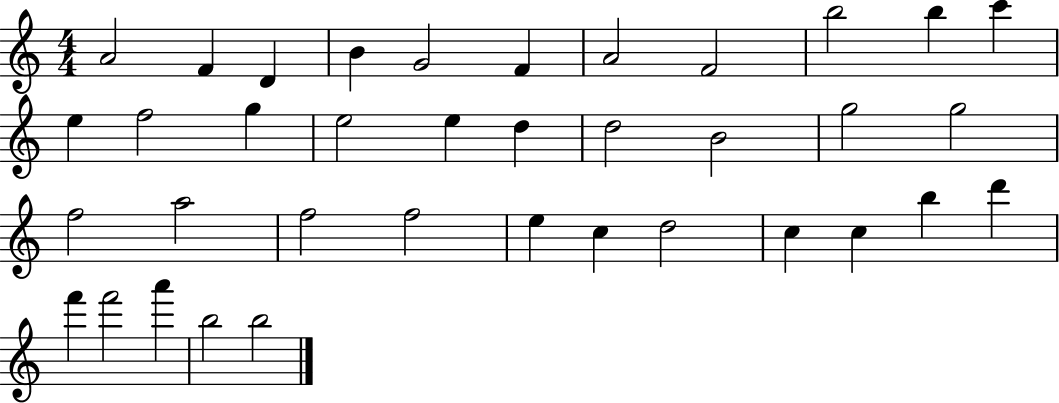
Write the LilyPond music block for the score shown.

{
  \clef treble
  \numericTimeSignature
  \time 4/4
  \key c \major
  a'2 f'4 d'4 | b'4 g'2 f'4 | a'2 f'2 | b''2 b''4 c'''4 | \break e''4 f''2 g''4 | e''2 e''4 d''4 | d''2 b'2 | g''2 g''2 | \break f''2 a''2 | f''2 f''2 | e''4 c''4 d''2 | c''4 c''4 b''4 d'''4 | \break f'''4 f'''2 a'''4 | b''2 b''2 | \bar "|."
}